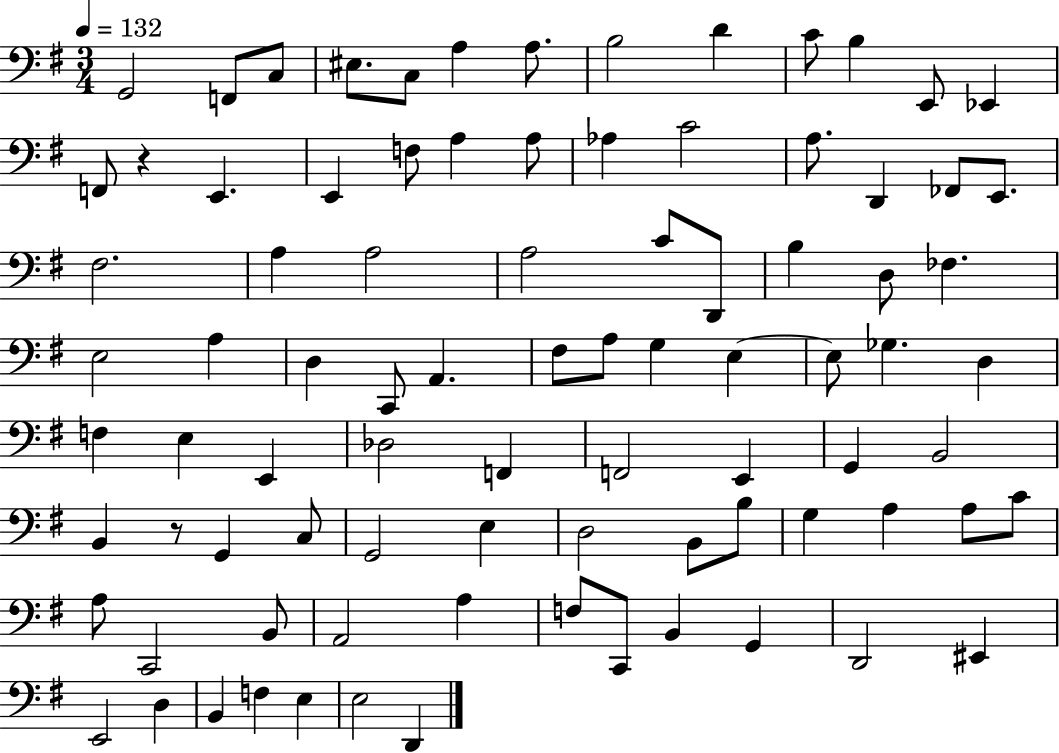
X:1
T:
M:3/4
L:1/8
Q:1/4=132
K:G clef=bass
G,,4 =F,, C, | ^E,3/2 C, A,2 A,3/2 | B,4 D2 | C B,2 E,, _E,,2 |
=F,, z2 E,,3 | E,,2 =F, A,2 A, | _A,2 C4 | A,3/2 D,,2 _F,, E,,3/2 |
F,6 | A,2 A,4 | A,4 C D,, | B,2 D, _F,3 |
E,4 A,2 | D,2 C,, A,,3 | F, A, G,2 E,2- | E, _G,3 D,2 |
=F,2 E,2 E,,2 | _D,4 =F,,2 | =F,,4 E,,2 | G,,2 B,,4 |
B,,2 z G,,2 C, | G,,4 E,2 | D,4 B,, B, | G,2 A,2 A, C |
A, C,,4 B,, | A,,4 A,2 | =F, C,, B,,2 G,,2 | D,,4 ^E,,2 |
E,,4 D,2 | B,,2 =F,2 E,2 | E,4 D,,2 |]